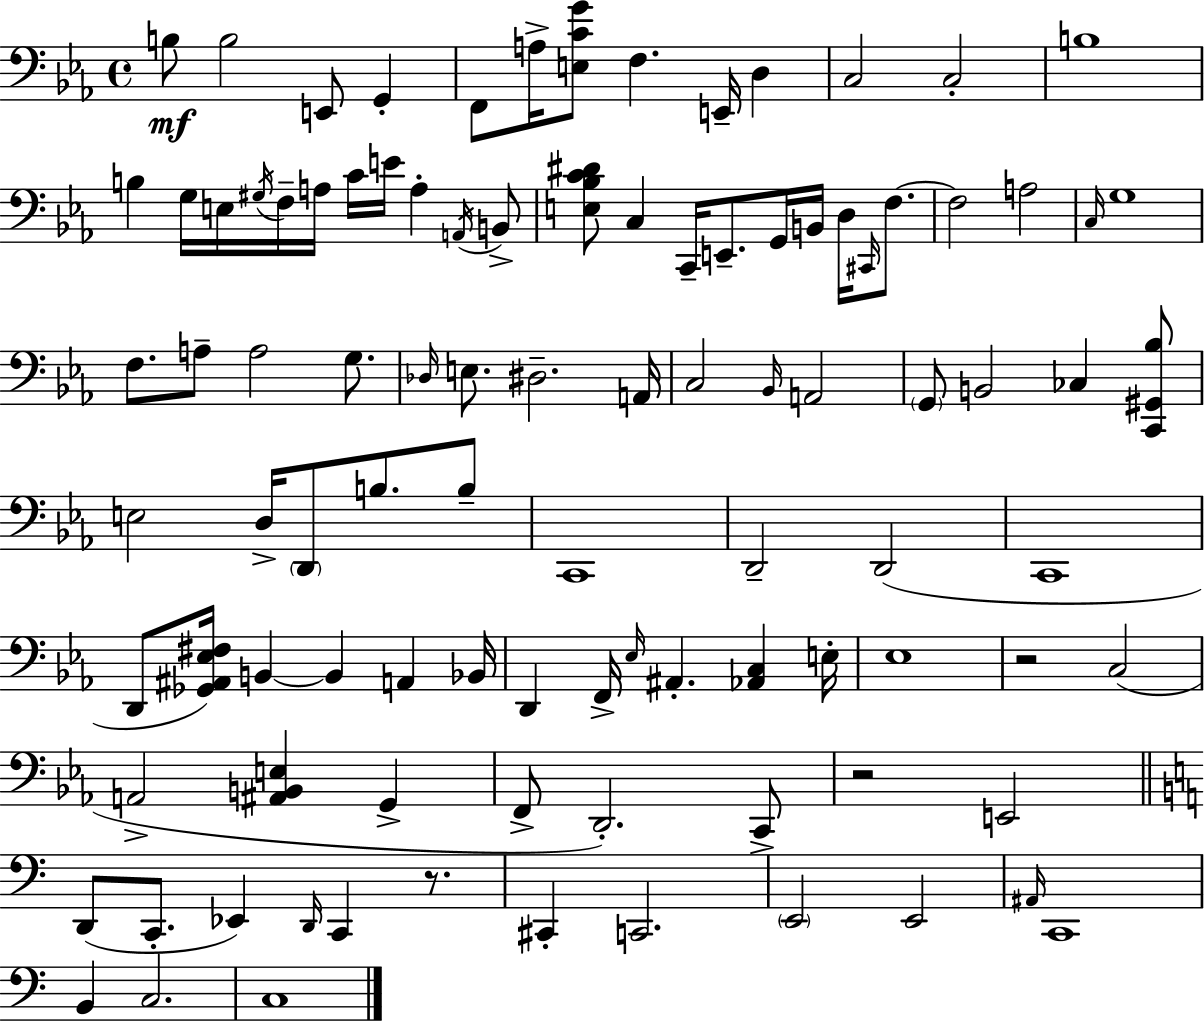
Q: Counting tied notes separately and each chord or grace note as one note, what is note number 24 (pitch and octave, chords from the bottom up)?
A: B2